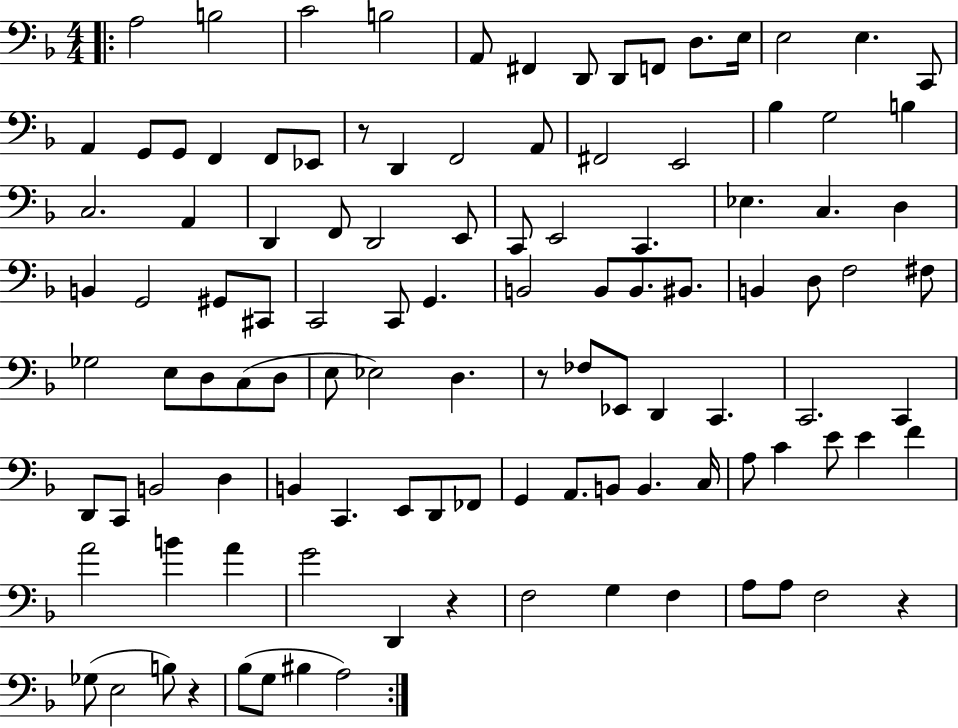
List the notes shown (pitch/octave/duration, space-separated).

A3/h B3/h C4/h B3/h A2/e F#2/q D2/e D2/e F2/e D3/e. E3/s E3/h E3/q. C2/e A2/q G2/e G2/e F2/q F2/e Eb2/e R/e D2/q F2/h A2/e F#2/h E2/h Bb3/q G3/h B3/q C3/h. A2/q D2/q F2/e D2/h E2/e C2/e E2/h C2/q. Eb3/q. C3/q. D3/q B2/q G2/h G#2/e C#2/e C2/h C2/e G2/q. B2/h B2/e B2/e. B#2/e. B2/q D3/e F3/h F#3/e Gb3/h E3/e D3/e C3/e D3/e E3/e Eb3/h D3/q. R/e Fb3/e Eb2/e D2/q C2/q. C2/h. C2/q D2/e C2/e B2/h D3/q B2/q C2/q. E2/e D2/e Fb2/e G2/q A2/e. B2/e B2/q. C3/s A3/e C4/q E4/e E4/q F4/q A4/h B4/q A4/q G4/h D2/q R/q F3/h G3/q F3/q A3/e A3/e F3/h R/q Gb3/e E3/h B3/e R/q Bb3/e G3/e B#3/q A3/h